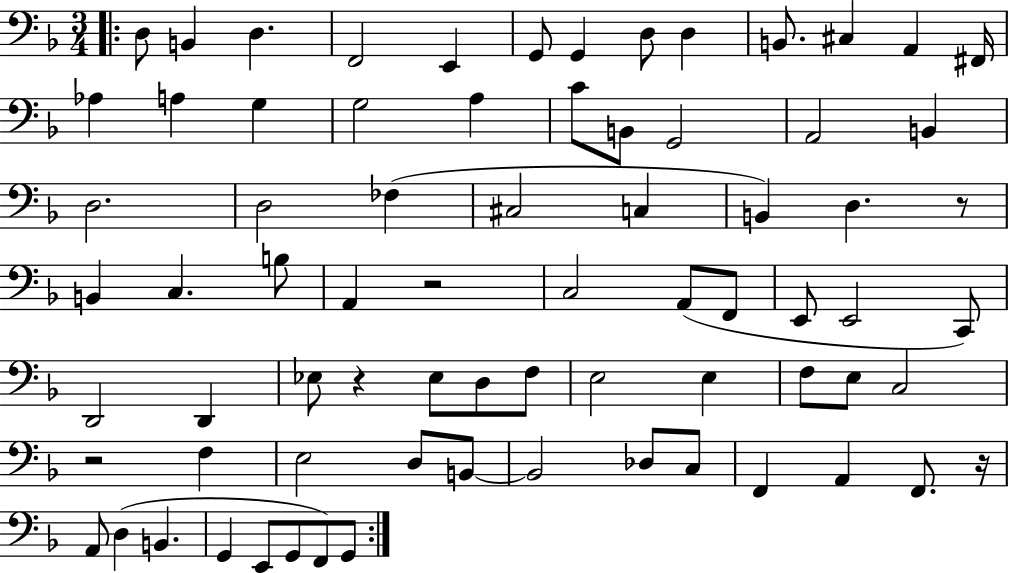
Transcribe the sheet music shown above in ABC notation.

X:1
T:
M:3/4
L:1/8
K:F clef=bass
|: D, =B,,2 D,3 | F,,4 E,,2 | G,, G,,2 D, D,2 | =B,,3/2 ^C,2 A,,2 ^F,,/2 |
_A,2 =A,2 G,2 | G,4 A,2 | C =B,, G,,4 | A,,4 =B,,2 |
D,6 | D,4 (_F,2 | ^C,4 =C,2 | =B,,2) D,3 z |
=B,,2 C,3 =B, | A,,2 z4 | C,4 (A,, F,, | E,, E,,4 C,,) |
D,,4 D,,2 | _E, z2 _E, D, F, | E,4 E,2 | F, E, C,4 |
z4 F,2 | E,4 D, =B,,- | =B,,4 _D, C, | F,,2 A,,2 F,,3/2 z/2 |
A,, (D,2 =B,,3 | G,,2 E,, G,, F,,) G,, :|